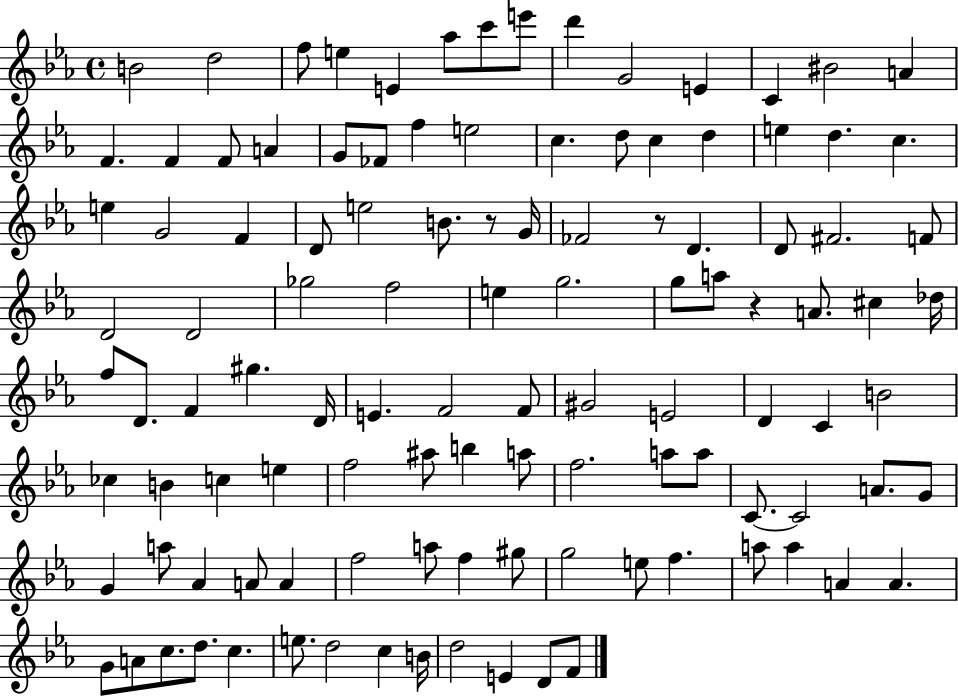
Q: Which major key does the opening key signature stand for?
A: Eb major